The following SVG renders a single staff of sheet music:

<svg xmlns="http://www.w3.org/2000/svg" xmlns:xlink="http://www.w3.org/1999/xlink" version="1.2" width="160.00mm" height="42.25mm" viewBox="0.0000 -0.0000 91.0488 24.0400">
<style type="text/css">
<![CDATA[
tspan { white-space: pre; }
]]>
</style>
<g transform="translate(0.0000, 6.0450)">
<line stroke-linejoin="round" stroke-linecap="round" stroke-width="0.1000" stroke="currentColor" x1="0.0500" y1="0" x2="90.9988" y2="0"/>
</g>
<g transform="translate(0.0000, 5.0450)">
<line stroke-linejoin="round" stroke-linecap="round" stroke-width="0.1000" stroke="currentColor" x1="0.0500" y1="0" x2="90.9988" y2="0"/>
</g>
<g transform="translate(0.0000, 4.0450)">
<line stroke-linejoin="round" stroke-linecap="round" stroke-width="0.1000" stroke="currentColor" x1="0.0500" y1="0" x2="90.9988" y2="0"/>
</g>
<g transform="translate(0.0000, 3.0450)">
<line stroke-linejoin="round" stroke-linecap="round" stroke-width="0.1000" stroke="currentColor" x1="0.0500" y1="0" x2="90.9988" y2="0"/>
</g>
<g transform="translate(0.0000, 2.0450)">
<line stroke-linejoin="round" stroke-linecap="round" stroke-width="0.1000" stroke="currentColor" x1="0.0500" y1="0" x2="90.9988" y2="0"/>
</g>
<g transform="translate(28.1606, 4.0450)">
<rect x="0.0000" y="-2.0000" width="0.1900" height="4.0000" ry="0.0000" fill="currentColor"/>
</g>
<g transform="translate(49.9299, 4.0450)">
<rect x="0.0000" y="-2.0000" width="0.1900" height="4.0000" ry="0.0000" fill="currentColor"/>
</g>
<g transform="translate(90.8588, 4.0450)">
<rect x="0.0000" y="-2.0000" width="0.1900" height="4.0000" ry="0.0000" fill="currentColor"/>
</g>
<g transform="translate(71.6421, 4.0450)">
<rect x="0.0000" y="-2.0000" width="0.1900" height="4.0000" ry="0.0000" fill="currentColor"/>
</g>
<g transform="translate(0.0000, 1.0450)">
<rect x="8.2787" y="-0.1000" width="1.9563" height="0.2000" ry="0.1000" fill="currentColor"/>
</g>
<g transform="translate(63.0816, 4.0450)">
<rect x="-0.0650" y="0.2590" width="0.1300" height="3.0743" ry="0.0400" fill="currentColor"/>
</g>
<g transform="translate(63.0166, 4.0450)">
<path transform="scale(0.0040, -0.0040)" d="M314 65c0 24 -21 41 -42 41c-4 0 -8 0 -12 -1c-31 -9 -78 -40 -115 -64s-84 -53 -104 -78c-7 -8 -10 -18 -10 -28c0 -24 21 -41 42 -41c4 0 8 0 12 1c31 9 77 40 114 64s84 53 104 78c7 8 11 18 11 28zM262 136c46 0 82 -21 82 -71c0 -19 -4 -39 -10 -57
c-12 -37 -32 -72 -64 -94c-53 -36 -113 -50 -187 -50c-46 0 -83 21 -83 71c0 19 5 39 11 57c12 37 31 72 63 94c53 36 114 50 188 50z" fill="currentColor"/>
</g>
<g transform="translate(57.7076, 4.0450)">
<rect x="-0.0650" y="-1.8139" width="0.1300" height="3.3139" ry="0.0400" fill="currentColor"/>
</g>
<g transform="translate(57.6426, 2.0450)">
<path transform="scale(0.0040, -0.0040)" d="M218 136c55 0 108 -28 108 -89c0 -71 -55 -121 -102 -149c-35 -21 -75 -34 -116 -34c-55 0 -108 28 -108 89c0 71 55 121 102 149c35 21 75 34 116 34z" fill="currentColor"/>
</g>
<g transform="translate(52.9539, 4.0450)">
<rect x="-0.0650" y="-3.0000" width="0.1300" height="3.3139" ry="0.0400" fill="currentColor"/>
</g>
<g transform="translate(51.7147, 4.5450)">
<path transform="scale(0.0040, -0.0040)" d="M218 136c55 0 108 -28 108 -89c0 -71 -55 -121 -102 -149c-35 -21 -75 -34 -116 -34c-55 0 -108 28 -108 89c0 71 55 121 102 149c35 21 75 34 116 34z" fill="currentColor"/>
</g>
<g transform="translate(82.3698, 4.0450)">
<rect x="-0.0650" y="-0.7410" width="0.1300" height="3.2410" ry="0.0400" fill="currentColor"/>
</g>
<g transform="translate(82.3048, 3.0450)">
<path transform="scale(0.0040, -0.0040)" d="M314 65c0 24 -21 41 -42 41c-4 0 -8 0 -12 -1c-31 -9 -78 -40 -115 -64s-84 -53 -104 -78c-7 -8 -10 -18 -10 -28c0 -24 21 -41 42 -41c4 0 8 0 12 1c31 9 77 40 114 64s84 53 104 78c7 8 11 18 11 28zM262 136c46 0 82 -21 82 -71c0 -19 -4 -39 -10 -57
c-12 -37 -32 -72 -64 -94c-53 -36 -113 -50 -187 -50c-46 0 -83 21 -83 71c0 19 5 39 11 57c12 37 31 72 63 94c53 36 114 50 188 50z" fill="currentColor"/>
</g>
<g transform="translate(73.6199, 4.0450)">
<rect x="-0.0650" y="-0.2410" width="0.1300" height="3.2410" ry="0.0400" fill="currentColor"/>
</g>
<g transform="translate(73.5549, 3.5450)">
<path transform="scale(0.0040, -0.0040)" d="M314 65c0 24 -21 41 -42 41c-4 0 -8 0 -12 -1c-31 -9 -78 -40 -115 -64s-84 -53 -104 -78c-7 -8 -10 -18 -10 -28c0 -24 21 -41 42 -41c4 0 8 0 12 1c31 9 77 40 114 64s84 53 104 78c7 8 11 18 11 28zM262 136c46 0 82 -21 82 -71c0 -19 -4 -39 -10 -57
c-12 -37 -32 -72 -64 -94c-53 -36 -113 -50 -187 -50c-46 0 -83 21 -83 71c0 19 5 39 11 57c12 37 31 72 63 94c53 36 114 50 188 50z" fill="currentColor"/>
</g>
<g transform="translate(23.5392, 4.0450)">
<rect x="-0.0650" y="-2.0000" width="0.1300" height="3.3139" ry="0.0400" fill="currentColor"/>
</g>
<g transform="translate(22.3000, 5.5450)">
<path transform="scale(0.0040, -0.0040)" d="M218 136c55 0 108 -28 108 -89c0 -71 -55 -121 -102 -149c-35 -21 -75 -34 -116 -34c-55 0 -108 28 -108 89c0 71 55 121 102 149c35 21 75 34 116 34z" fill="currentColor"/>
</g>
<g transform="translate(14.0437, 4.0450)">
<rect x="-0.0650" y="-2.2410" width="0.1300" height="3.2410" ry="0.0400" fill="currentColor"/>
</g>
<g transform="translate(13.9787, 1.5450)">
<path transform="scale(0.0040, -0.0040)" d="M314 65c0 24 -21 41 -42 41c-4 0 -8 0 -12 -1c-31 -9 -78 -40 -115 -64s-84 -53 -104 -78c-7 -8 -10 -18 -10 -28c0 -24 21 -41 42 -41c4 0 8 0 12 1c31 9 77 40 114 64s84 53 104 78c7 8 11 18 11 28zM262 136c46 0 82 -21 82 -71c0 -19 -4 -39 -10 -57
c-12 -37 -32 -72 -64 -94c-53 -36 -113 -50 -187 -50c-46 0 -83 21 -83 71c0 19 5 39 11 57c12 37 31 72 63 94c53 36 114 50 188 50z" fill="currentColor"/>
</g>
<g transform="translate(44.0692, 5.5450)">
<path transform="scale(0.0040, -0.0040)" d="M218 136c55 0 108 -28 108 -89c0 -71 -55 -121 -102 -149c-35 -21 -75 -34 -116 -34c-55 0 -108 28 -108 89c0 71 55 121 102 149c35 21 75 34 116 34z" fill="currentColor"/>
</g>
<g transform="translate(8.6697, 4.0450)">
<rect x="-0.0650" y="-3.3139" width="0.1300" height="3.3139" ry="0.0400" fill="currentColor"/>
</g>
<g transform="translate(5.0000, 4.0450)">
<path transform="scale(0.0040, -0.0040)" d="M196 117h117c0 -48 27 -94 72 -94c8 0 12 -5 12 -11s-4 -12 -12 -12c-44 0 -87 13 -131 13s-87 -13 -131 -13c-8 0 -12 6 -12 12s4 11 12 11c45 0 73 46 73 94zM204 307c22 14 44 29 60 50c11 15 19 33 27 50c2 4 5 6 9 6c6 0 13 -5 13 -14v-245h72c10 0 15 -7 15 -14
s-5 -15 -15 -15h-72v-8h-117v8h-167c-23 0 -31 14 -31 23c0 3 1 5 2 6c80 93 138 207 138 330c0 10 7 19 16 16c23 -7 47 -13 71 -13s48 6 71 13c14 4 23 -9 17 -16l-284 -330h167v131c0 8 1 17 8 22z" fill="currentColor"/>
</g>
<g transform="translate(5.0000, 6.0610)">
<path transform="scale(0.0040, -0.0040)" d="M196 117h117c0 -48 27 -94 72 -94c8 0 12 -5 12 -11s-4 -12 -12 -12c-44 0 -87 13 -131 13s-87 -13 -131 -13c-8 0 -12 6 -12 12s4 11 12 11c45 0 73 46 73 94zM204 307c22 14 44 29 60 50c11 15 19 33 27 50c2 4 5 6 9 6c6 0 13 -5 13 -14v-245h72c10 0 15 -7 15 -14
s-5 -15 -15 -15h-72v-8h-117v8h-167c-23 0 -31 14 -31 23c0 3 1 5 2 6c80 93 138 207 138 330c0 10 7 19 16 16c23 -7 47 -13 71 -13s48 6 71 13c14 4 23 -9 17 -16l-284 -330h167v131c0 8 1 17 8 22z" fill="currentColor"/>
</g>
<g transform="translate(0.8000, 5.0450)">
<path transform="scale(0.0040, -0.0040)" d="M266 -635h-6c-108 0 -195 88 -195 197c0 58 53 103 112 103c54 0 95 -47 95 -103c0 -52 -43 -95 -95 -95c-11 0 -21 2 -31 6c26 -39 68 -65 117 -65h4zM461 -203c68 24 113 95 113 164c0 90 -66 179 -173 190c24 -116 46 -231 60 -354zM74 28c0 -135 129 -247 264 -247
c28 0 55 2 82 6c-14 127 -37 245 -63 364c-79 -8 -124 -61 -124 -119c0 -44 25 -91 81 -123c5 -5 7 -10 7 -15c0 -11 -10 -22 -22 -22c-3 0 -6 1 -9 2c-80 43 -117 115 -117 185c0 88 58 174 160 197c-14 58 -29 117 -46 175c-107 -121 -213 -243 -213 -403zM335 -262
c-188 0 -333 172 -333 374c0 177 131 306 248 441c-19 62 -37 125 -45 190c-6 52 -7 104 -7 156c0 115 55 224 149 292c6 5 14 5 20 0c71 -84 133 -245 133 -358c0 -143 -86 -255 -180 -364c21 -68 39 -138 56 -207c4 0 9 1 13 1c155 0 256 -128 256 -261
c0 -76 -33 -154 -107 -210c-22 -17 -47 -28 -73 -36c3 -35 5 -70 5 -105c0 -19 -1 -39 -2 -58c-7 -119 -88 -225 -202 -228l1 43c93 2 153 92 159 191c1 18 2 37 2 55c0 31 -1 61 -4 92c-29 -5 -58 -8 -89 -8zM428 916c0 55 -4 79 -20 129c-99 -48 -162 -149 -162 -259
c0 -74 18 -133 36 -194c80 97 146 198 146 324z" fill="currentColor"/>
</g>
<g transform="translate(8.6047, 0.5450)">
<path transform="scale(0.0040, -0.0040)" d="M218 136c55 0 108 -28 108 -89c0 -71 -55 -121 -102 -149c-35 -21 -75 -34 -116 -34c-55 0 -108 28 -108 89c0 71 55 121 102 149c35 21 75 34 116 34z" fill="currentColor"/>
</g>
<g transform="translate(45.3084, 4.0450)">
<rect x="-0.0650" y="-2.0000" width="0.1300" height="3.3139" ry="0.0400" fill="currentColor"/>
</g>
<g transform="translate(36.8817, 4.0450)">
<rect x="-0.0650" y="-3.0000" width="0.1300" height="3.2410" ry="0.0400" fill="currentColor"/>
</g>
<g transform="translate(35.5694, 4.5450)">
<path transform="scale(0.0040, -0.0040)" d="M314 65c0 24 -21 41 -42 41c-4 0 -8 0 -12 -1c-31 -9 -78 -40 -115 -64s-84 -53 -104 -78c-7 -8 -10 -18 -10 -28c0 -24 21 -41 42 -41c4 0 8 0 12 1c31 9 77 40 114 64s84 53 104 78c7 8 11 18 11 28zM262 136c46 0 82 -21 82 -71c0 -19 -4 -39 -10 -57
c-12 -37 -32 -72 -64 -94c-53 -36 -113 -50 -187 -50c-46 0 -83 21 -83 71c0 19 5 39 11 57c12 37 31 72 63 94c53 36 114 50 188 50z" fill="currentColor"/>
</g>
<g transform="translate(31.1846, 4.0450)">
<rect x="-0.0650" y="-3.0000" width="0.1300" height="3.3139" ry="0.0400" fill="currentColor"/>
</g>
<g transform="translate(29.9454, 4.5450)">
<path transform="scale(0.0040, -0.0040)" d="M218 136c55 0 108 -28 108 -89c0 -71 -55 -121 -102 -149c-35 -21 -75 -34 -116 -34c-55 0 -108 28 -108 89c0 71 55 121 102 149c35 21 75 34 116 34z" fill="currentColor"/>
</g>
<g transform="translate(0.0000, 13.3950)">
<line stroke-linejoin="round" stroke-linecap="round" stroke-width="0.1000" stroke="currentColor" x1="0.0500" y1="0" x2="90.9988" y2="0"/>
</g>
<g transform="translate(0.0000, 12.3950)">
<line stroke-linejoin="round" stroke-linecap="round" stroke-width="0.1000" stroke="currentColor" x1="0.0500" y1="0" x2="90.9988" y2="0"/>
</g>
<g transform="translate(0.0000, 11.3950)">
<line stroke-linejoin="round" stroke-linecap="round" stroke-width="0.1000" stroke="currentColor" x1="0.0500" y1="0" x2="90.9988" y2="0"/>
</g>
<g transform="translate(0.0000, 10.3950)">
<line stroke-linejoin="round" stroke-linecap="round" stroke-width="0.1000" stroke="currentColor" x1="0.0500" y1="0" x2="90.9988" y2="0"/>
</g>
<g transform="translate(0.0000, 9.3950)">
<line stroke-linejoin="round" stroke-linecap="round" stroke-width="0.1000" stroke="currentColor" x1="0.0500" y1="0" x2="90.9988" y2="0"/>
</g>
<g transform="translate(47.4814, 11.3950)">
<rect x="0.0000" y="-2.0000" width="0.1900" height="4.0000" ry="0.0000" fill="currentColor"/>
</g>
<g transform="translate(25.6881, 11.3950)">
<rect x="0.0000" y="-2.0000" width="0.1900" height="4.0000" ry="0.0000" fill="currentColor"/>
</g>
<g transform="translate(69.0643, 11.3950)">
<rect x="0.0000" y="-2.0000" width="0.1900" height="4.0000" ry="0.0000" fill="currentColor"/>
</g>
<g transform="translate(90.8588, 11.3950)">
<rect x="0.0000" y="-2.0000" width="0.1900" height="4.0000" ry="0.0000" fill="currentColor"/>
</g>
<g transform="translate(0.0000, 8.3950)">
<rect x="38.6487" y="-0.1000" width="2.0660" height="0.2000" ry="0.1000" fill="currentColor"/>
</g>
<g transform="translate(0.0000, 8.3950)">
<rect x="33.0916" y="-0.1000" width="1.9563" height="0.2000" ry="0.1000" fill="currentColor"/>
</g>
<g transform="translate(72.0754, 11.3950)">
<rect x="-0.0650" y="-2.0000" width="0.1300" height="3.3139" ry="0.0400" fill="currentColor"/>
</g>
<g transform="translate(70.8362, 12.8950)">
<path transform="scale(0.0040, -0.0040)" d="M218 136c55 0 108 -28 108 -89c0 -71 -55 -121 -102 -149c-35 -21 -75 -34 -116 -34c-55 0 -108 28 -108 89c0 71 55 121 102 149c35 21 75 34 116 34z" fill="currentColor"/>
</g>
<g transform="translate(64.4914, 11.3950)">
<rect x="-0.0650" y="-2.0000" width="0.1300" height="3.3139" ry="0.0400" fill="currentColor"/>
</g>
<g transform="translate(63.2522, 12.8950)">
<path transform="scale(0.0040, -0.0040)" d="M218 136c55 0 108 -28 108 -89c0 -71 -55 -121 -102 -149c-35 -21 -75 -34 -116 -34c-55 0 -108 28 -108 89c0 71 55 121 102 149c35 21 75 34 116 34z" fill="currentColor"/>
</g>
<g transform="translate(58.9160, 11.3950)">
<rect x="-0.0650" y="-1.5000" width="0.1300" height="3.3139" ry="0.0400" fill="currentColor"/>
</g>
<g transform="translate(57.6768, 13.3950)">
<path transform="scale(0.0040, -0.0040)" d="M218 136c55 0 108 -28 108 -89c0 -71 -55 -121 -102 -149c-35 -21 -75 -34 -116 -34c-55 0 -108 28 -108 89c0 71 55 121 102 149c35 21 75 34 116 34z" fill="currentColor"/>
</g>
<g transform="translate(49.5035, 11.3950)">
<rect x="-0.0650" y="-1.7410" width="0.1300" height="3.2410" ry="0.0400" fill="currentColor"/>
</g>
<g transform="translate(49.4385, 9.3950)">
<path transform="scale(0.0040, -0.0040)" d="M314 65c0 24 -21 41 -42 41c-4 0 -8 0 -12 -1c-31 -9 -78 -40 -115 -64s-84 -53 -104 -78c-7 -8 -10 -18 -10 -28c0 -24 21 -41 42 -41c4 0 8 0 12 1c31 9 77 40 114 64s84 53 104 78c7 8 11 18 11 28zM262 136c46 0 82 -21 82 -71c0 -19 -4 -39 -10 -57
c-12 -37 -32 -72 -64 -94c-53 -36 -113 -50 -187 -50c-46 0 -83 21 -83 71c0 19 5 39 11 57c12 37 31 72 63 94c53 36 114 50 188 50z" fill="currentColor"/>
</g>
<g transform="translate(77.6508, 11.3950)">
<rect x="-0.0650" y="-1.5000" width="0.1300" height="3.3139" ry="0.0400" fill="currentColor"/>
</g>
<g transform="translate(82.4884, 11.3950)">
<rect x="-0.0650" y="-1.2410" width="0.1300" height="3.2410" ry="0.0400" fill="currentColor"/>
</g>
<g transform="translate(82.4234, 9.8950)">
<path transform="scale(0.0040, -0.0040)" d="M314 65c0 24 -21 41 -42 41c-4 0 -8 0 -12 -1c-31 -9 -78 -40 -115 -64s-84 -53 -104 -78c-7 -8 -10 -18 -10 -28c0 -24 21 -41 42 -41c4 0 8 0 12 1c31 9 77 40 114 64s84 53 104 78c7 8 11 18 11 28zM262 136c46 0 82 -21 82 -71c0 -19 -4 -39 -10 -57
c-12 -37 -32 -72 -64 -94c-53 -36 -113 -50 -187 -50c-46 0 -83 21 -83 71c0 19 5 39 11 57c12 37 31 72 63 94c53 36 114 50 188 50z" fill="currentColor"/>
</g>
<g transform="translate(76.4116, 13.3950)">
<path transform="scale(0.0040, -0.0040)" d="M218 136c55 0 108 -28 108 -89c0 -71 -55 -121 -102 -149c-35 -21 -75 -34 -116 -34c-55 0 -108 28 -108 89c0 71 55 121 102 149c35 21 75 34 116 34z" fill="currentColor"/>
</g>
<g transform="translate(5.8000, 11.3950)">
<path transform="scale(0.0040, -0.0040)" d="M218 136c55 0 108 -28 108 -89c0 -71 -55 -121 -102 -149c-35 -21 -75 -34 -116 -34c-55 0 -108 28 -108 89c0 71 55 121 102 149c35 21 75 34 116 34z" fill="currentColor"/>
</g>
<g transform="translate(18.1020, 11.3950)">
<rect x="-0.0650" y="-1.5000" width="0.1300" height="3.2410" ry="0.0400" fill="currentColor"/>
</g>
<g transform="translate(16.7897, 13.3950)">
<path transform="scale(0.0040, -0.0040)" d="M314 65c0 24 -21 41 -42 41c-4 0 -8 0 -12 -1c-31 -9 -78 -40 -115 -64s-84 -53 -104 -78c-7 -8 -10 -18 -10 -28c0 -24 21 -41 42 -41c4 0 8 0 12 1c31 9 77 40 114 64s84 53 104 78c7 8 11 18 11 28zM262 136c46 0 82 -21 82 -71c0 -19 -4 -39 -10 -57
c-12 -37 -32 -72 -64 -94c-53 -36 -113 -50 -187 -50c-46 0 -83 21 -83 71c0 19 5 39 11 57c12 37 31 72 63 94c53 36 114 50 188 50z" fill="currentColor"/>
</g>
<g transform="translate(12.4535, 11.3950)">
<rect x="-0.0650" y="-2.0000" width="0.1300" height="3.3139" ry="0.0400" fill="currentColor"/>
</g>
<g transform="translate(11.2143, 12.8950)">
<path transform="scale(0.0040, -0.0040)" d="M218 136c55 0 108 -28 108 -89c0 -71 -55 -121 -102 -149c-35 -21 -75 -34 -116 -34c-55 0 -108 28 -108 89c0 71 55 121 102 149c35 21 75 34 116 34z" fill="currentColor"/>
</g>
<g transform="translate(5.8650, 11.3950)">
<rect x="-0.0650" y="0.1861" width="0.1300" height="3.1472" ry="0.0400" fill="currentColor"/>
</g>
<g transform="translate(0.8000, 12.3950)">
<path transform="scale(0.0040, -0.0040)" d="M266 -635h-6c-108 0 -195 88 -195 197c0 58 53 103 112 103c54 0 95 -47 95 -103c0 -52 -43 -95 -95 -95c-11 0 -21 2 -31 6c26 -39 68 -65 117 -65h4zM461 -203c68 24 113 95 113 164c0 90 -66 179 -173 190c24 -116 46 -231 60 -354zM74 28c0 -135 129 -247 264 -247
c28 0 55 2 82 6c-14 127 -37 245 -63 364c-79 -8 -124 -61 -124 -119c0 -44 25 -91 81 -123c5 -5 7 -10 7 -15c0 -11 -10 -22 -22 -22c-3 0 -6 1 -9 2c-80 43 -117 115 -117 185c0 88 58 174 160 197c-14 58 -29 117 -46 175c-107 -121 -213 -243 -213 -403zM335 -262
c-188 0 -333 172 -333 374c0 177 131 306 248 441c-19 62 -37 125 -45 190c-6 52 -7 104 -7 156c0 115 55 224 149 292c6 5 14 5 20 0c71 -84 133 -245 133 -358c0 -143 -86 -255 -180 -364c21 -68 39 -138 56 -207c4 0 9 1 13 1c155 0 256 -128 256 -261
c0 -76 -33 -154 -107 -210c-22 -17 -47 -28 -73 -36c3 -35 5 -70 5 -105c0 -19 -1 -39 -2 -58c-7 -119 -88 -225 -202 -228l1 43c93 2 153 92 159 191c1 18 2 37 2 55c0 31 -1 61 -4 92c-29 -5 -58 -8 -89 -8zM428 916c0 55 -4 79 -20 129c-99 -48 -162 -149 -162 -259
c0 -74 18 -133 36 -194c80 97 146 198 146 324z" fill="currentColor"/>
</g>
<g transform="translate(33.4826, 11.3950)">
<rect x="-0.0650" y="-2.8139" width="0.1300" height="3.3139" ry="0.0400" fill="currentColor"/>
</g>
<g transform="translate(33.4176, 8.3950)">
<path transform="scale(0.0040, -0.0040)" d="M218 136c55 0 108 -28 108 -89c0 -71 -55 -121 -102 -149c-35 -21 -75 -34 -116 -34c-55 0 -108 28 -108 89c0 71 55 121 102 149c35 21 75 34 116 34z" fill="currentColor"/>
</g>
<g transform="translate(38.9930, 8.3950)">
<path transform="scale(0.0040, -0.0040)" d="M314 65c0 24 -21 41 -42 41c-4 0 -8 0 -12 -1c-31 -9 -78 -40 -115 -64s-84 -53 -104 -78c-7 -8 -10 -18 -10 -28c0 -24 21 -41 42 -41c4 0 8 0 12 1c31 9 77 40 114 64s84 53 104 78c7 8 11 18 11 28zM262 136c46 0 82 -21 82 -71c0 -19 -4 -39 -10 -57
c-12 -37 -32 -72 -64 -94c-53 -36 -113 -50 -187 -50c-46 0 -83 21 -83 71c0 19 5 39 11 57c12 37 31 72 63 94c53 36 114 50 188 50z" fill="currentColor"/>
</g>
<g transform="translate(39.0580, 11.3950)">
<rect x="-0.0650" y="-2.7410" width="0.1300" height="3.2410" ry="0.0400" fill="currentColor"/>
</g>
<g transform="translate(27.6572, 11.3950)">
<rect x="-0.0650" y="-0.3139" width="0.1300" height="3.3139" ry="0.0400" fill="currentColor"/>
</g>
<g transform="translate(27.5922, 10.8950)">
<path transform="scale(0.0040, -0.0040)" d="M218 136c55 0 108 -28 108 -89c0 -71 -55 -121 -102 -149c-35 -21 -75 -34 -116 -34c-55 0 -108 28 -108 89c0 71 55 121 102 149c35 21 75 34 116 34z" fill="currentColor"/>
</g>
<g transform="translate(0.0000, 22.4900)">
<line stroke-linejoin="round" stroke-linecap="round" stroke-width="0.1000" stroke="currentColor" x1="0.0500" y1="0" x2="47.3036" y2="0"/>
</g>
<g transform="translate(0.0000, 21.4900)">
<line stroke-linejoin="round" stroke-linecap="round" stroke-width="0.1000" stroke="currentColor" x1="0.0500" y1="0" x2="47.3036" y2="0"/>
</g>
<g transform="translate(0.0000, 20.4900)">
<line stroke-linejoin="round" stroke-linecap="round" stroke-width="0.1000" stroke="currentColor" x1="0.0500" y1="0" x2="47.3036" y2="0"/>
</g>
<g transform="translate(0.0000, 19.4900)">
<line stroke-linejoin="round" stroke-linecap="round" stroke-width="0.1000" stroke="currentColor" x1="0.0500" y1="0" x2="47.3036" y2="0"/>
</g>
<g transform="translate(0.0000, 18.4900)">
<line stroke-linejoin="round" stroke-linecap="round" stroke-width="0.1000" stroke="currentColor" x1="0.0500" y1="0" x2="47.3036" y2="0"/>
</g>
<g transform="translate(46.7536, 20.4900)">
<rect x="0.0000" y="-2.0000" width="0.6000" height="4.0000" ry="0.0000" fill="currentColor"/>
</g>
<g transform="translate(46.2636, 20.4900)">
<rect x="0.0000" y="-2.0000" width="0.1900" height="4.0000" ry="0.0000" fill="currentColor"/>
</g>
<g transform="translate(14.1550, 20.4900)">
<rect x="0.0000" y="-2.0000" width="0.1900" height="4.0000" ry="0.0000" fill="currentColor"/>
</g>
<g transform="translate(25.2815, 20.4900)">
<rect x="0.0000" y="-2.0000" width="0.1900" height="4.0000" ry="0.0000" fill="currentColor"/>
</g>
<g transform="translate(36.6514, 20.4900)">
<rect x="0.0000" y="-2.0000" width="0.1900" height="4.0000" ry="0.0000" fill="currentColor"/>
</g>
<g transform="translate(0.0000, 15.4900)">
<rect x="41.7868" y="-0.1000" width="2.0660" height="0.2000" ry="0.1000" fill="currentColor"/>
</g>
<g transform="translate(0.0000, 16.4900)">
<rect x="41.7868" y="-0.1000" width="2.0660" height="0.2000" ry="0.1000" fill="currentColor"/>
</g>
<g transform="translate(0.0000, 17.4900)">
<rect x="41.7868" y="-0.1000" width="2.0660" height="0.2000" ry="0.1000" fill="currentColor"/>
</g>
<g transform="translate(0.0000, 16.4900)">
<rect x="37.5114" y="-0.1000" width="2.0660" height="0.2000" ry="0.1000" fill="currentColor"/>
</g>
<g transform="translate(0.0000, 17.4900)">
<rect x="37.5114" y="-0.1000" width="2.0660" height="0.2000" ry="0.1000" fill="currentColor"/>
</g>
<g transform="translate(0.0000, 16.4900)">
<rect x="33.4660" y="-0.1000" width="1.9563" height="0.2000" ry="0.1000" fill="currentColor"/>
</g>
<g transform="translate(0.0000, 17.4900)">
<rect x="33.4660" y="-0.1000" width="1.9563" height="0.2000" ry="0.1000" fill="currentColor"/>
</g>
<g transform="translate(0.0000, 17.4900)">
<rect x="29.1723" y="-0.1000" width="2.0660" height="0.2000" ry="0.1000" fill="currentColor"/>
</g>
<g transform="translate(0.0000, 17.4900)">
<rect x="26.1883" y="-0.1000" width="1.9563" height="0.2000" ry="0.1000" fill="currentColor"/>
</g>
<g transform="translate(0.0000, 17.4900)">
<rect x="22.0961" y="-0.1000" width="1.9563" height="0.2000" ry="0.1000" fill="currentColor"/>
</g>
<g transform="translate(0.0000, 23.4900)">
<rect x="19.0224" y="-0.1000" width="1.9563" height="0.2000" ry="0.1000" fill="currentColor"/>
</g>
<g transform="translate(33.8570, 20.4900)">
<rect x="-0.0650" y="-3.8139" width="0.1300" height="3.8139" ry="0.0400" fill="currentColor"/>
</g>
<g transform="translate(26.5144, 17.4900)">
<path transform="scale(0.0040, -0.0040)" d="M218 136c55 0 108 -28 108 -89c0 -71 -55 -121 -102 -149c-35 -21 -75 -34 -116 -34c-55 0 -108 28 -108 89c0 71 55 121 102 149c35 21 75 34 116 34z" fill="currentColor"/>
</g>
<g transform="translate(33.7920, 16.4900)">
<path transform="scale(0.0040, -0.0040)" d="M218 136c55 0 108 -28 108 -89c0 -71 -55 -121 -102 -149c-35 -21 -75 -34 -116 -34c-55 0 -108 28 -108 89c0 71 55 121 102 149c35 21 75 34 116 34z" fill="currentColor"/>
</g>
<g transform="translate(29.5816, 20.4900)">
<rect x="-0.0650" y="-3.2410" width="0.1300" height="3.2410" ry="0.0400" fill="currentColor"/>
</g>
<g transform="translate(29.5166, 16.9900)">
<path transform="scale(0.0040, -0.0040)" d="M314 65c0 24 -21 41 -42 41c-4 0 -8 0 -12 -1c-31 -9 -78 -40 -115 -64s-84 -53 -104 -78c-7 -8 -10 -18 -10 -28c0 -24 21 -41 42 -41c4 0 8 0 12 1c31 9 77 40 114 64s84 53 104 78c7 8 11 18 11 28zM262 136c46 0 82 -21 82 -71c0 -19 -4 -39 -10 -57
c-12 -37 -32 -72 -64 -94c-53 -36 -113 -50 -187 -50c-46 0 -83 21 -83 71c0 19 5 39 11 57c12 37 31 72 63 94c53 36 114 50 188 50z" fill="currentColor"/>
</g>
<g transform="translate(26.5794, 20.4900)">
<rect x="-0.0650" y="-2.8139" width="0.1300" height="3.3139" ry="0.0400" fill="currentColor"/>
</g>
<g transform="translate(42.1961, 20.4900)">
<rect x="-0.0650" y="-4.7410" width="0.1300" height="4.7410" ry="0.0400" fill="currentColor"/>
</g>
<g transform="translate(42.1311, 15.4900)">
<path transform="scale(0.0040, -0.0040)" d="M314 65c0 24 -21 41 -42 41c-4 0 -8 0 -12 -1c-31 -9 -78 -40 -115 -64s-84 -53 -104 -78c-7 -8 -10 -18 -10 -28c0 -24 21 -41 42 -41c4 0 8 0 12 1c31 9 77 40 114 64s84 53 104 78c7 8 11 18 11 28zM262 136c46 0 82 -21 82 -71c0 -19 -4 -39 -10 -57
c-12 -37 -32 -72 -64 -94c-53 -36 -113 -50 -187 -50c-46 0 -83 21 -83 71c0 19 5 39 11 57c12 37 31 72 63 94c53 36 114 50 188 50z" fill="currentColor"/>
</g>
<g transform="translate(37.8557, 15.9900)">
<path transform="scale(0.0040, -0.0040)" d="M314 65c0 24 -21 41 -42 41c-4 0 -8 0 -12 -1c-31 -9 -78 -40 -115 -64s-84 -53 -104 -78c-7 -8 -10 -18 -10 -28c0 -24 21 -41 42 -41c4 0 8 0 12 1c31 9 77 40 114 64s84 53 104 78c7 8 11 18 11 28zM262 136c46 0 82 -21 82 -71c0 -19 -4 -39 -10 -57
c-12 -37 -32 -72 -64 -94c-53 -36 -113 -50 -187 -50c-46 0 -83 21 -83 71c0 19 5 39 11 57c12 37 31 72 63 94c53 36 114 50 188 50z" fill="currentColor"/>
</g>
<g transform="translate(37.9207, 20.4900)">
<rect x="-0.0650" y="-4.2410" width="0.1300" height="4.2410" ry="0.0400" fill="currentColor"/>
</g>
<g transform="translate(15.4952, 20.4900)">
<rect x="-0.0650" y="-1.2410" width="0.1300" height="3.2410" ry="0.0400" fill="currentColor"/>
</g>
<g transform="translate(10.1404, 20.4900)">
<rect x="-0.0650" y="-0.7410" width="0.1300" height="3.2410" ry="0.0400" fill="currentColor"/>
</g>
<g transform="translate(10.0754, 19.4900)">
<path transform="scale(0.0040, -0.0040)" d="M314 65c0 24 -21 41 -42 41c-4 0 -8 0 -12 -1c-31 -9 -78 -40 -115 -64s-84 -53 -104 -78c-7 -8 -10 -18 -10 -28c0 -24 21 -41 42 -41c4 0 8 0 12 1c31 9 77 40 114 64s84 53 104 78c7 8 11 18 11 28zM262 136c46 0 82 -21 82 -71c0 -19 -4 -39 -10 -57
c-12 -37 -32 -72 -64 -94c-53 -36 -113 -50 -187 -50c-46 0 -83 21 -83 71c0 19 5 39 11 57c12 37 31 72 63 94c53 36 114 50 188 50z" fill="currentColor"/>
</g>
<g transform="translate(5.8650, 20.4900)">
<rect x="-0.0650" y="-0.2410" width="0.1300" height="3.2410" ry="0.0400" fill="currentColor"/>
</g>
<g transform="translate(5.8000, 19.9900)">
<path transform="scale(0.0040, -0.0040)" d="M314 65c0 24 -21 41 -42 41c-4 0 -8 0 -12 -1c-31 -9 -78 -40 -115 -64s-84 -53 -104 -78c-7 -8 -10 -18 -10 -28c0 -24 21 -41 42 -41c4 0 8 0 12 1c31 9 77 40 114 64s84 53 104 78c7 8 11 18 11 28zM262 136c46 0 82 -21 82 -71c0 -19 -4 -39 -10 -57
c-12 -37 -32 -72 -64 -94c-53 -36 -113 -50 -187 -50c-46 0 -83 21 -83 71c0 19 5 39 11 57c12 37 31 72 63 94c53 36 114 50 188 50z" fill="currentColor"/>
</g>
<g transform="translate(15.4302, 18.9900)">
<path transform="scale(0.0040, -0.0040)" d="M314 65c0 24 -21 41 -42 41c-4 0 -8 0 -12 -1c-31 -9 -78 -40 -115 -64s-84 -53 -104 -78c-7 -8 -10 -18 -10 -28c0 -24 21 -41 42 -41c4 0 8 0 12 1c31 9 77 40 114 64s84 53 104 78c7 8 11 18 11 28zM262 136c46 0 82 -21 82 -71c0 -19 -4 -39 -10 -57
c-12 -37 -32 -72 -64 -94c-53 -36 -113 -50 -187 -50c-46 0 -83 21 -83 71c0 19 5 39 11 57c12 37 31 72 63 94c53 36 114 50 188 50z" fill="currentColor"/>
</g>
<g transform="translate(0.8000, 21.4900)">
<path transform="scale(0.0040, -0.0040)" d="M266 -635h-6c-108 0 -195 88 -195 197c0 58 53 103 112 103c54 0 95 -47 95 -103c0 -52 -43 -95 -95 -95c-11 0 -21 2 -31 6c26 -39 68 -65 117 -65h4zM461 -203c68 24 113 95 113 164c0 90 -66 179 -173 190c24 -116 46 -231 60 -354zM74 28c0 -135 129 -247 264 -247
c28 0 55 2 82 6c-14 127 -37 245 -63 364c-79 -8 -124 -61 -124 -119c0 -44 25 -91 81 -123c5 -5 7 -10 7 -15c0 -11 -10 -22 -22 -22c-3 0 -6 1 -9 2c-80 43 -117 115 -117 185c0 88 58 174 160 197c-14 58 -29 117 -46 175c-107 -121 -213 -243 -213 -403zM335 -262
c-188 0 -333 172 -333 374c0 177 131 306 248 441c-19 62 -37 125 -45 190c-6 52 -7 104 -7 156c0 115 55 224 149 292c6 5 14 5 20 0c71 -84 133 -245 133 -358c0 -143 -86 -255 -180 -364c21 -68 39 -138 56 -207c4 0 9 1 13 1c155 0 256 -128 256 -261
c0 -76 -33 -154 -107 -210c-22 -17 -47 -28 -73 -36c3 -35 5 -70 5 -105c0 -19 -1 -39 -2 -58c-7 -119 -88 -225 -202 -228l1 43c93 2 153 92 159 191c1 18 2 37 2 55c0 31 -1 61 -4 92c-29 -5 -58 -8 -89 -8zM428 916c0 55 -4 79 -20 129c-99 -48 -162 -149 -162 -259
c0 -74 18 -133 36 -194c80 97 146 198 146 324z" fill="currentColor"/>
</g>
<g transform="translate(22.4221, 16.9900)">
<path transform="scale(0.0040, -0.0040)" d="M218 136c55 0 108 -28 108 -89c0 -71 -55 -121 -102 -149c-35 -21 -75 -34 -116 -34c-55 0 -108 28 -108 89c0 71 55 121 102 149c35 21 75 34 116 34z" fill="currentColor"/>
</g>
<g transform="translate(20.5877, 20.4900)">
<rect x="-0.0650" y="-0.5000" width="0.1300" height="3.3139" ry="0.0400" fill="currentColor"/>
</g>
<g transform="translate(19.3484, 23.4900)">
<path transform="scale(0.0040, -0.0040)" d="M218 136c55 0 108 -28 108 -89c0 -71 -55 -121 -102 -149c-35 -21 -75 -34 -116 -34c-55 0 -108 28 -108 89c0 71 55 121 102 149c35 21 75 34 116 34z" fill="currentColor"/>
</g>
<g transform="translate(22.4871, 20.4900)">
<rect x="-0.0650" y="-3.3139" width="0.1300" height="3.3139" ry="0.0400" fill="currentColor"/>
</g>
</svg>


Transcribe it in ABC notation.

X:1
T:
M:4/4
L:1/8
K:C
b2 g4 F2 | A2 A4 F2 | A2 f2 B4 | c4 d4 |
B2 F2 E4 | c2 a2 a4 | f4 E2 F2 | F2 E2 e4 |
c4 d4 | e4 C2 b2 | a2 b4 c'2 | d'4 e'4 |]